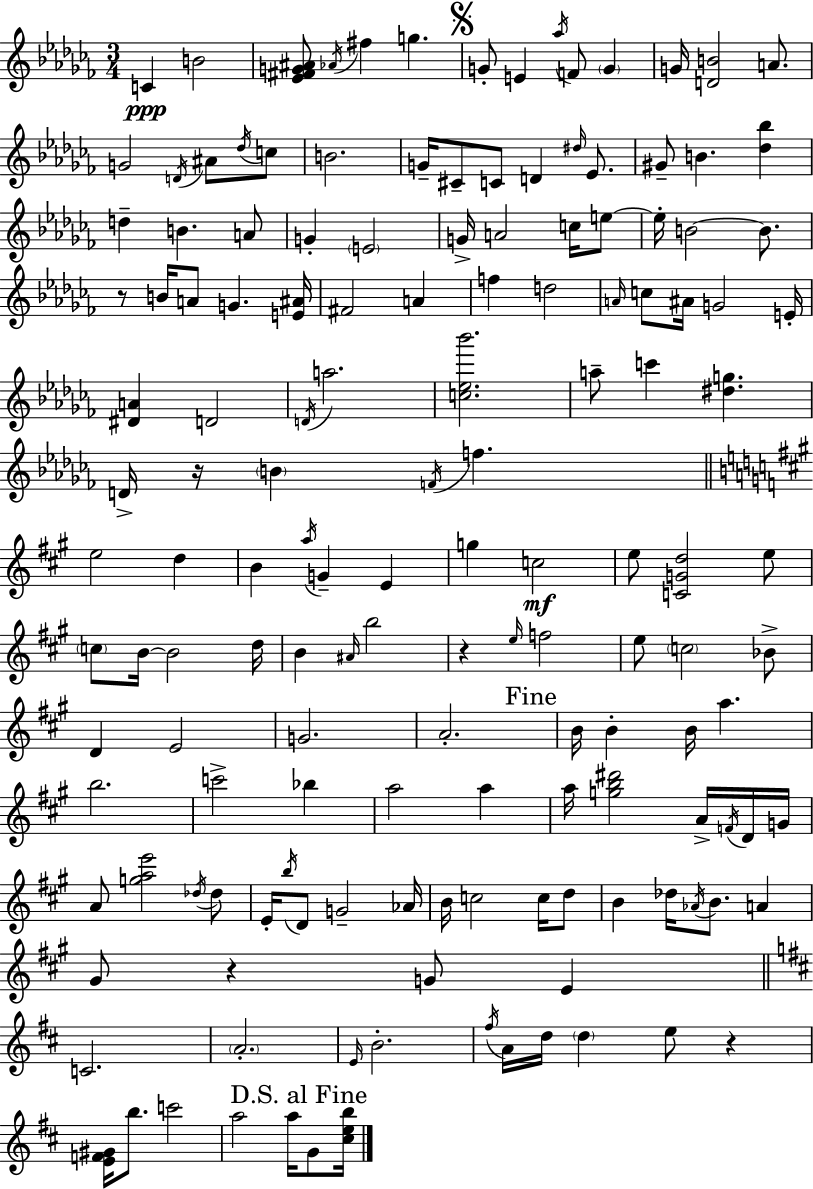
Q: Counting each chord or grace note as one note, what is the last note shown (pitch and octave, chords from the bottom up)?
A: [C#5,E5,B5]